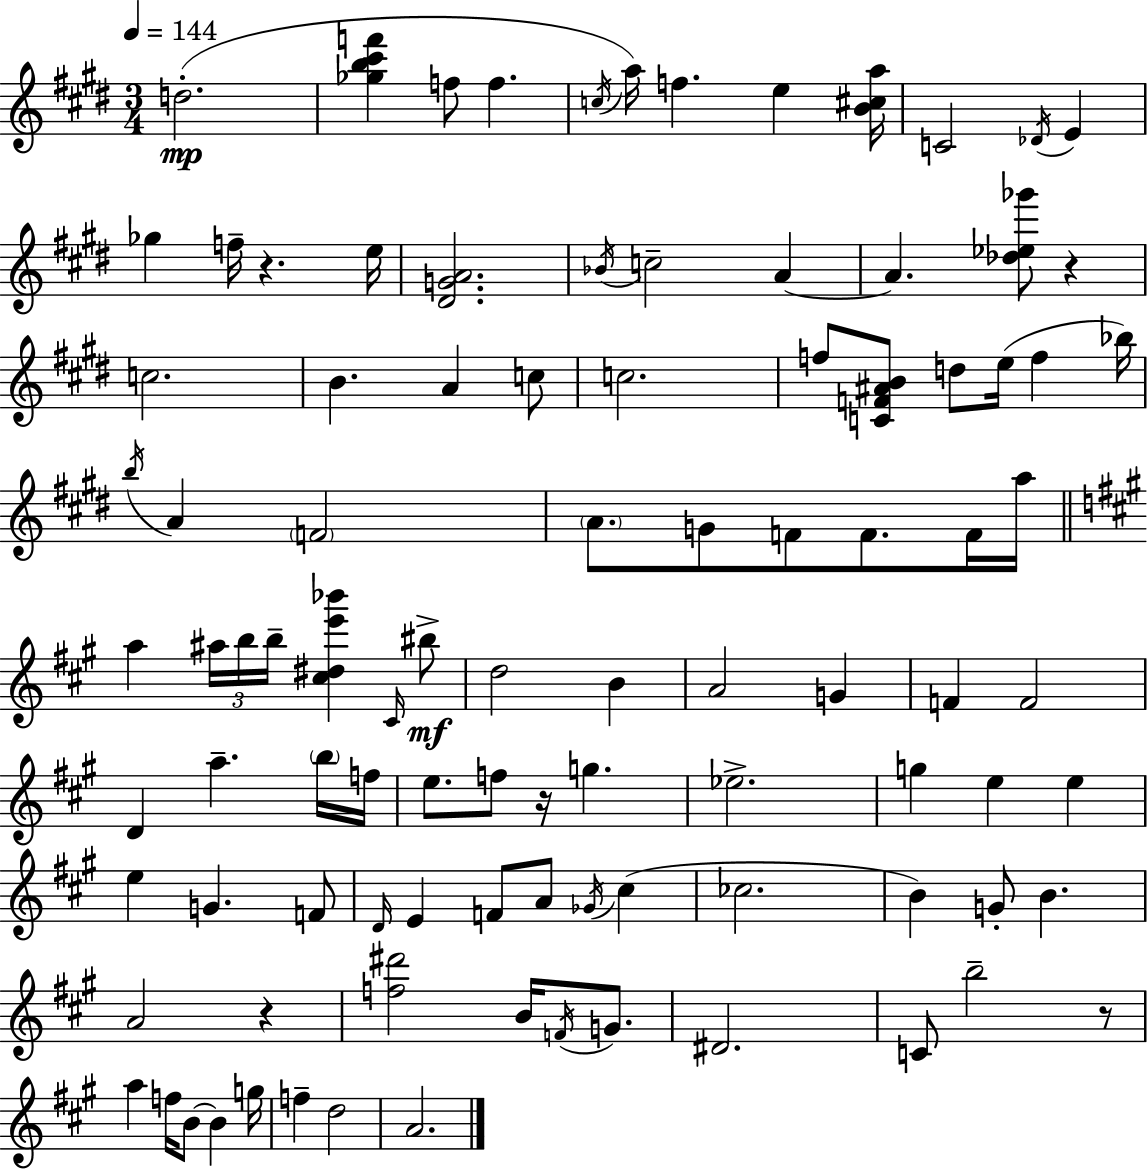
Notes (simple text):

D5/h. [Gb5,B5,C#6,F6]/q F5/e F5/q. {C5/s} A5/s F5/q. E5/q [B4,C#5,A5]/s C4/h {Db4/s} E4/q Gb5/q F5/s R/q. E5/s [D#4,G4,A4]/h. {Bb4/s} C5/h A4/q A4/q. [Db5,Eb5,Gb6]/e R/q C5/h. B4/q. A4/q C5/e C5/h. F5/e [C4,F4,A#4,B4]/e D5/e E5/s F5/q Bb5/s {B5/s} A4/q F4/h A4/e. G4/e F4/e F4/e. F4/s A5/s A5/q 3(A#5/s B5/s B5/s) [C#5,D#5,E6,Bb6]/q {C#4/s} B#5/e D5/h B4/q A4/h G4/q F4/q F4/h D4/q A5/q. B5/s F5/s E5/e. F5/e R/s G5/q. Eb5/h. G5/q E5/q E5/q E5/q G4/q. F4/e {D4/s} E4/q F4/e A4/e {Gb4/s} C#5/q Cb5/h. B4/q G4/e B4/q. A4/h R/q [F5,D#6]/h B4/s {F4/s} G4/e. D#4/h. C4/e B5/h R/e A5/q F5/s B4/e B4/q G5/s F5/q D5/h A4/h.